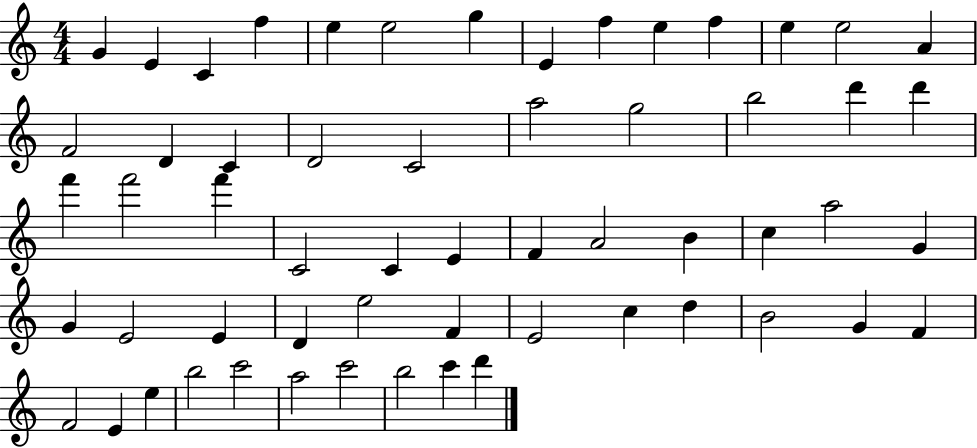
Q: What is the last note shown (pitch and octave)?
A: D6